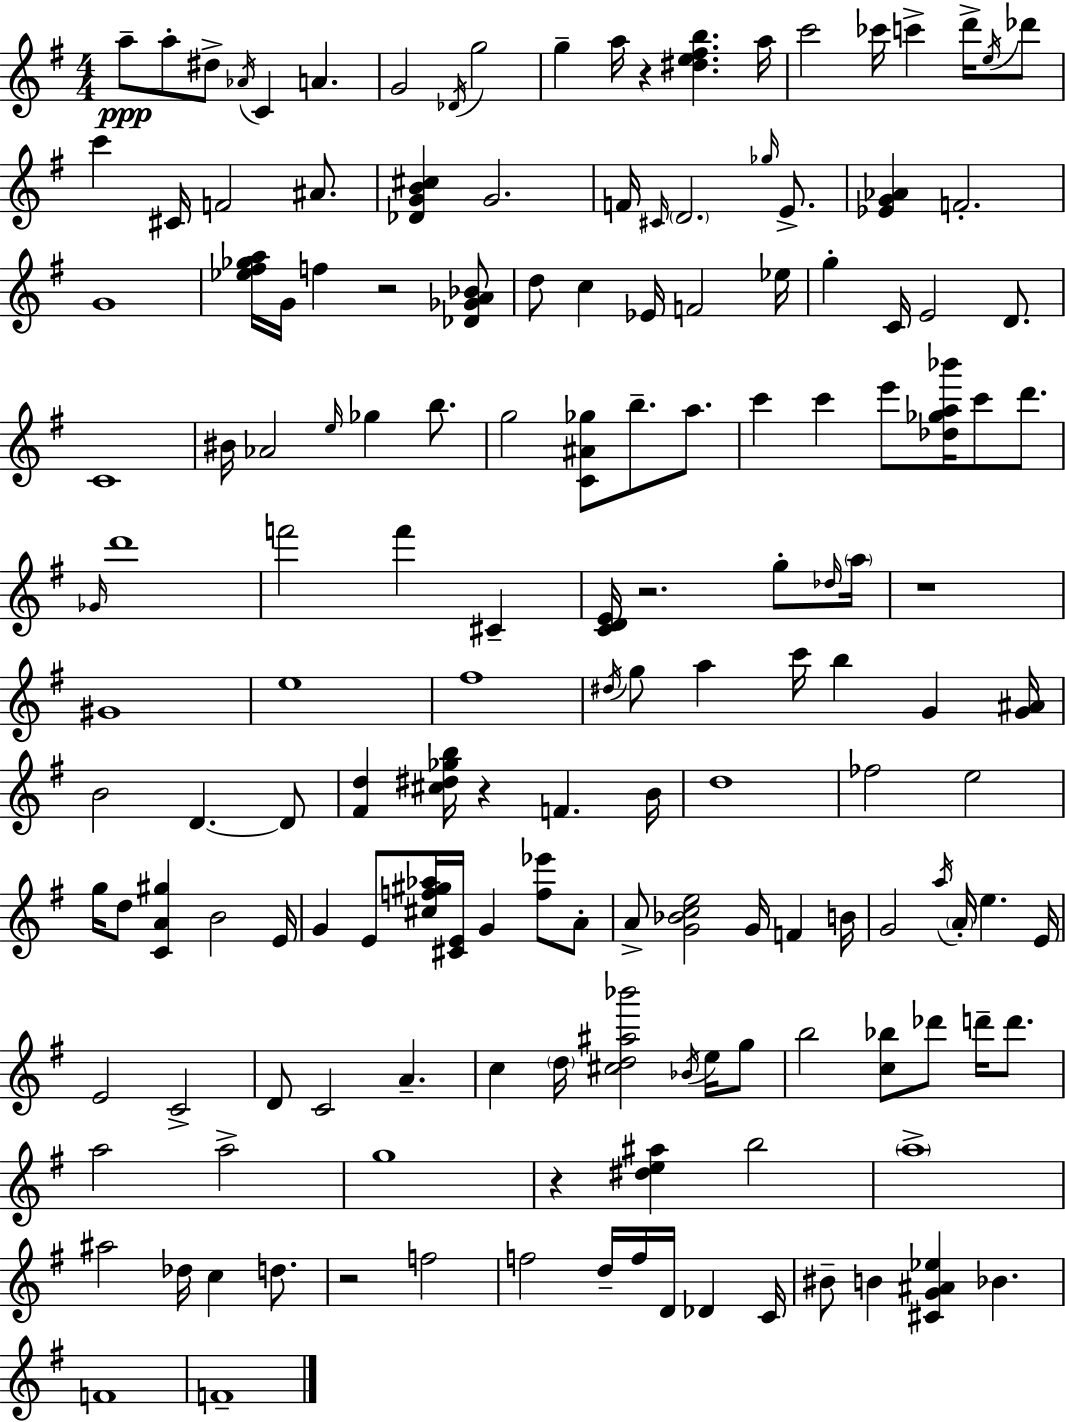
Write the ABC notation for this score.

X:1
T:
M:4/4
L:1/8
K:Em
!ppp!!tenuto!a .a !accent!^d {/_A/2} C2 =A3 | G4 {/_D/2} g4 | !tenuto!g2 a/2 z2 [^defb]3 a/2 | c'4 _c'/2 !accent!=c'2 !accent!d'/2 {/e/2} _d' |
c'2 ^C/2 =F4 ^A3/2 | [_DGB^c]2 G6 | =F/2 {^C/2} D6 {_g/2} !accent!E3/2 | [_EG_A]2 .=F6 |
G8 | [_ef_ga]/2 =G/2 =f2 z4 [_D_GA_B] | d c2 _E/2 =F4 _e/2 | .g2 C/2 E4 D3/2 |
C8 | ^B/2 _A4 {e/2} _g2 =b3/2 | g4 [C^A_g] !tenuto!b3/2 =a3/2 | c'2 c'2 e' [_d_ga_b']/2 c' =d'3/2 |
{_G/2} d'8 | =f'4 =f'2 !tenuto!^C2 | [CDE]/2 z6 .g {_d/2} a/2 | z8 |
^G8 | e8 | f8 | {/^d/2} g a2 c'/2 b2 G2 [G^A]/2 |
B4 D3- D | [Fd]2 [^c^d_gb]/2 z2 =F3 B/2 | d8 | _f4 e4 |
g/2 d [CA^g]2 B4 E/2 | G2 E [^c=f^g_a]/2 [^CE]/2 =G2 [=f_e'] .=A | !accent!A [G_Bce]4 G/2 =F2 =B/2 | G4 {/a/2} .A/2 e3 E/2 |
E4 !accent!C4 | D C4 !tenuto!A3 | c2 d/2 [^cd^a_b']4 {/_B/2} e/2 g | b4 [c_b] _d' !tenuto!=d'/2 =d'3/2 |
a4 !accent!a4 | g8 | z2 [^de^a]2 b4 | !accent!a8 |
^a4 _d/2 c2 =d3/2 | z4 =f4 | =f4 !tenuto!d/2 =f/2 D/2 _D2 C/2 | !tenuto!^B =B2 [^CG^A_e]2 _B3 |
=F8 | !tenuto!=F8 |]